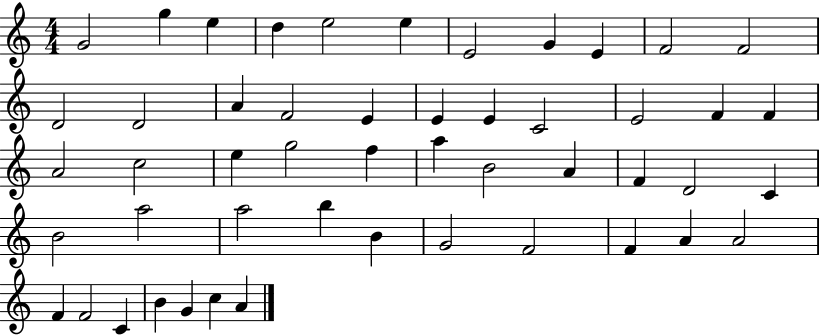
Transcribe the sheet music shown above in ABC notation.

X:1
T:
M:4/4
L:1/8
K:C
G4 g2 e2 | d2 e4 e2 | E4 G2 E2 | F4 F4 |
D4 D4 | A2 F4 E2 | E2 E2 C4 | E4 F2 F2 |
A4 c4 | e2 g4 f2 | a2 B4 A2 | F2 D4 C2 |
B4 a4 | a4 b2 B2 | G4 F4 | F2 A2 A4 |
F2 F4 C2 | B2 G2 c2 A2 |]